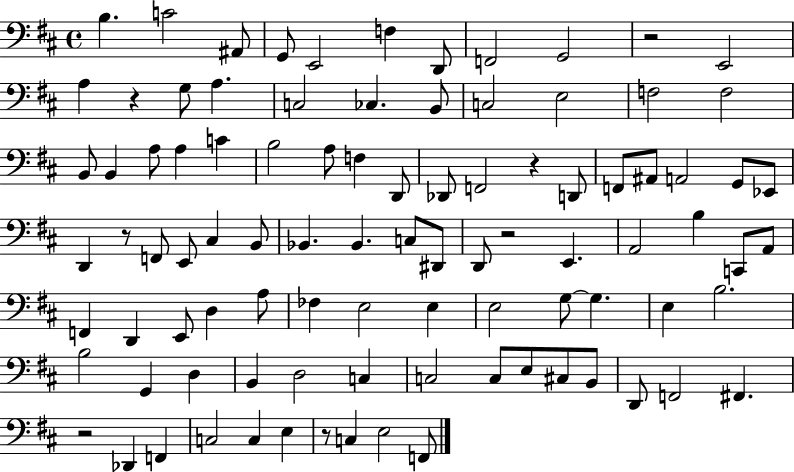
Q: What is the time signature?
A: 4/4